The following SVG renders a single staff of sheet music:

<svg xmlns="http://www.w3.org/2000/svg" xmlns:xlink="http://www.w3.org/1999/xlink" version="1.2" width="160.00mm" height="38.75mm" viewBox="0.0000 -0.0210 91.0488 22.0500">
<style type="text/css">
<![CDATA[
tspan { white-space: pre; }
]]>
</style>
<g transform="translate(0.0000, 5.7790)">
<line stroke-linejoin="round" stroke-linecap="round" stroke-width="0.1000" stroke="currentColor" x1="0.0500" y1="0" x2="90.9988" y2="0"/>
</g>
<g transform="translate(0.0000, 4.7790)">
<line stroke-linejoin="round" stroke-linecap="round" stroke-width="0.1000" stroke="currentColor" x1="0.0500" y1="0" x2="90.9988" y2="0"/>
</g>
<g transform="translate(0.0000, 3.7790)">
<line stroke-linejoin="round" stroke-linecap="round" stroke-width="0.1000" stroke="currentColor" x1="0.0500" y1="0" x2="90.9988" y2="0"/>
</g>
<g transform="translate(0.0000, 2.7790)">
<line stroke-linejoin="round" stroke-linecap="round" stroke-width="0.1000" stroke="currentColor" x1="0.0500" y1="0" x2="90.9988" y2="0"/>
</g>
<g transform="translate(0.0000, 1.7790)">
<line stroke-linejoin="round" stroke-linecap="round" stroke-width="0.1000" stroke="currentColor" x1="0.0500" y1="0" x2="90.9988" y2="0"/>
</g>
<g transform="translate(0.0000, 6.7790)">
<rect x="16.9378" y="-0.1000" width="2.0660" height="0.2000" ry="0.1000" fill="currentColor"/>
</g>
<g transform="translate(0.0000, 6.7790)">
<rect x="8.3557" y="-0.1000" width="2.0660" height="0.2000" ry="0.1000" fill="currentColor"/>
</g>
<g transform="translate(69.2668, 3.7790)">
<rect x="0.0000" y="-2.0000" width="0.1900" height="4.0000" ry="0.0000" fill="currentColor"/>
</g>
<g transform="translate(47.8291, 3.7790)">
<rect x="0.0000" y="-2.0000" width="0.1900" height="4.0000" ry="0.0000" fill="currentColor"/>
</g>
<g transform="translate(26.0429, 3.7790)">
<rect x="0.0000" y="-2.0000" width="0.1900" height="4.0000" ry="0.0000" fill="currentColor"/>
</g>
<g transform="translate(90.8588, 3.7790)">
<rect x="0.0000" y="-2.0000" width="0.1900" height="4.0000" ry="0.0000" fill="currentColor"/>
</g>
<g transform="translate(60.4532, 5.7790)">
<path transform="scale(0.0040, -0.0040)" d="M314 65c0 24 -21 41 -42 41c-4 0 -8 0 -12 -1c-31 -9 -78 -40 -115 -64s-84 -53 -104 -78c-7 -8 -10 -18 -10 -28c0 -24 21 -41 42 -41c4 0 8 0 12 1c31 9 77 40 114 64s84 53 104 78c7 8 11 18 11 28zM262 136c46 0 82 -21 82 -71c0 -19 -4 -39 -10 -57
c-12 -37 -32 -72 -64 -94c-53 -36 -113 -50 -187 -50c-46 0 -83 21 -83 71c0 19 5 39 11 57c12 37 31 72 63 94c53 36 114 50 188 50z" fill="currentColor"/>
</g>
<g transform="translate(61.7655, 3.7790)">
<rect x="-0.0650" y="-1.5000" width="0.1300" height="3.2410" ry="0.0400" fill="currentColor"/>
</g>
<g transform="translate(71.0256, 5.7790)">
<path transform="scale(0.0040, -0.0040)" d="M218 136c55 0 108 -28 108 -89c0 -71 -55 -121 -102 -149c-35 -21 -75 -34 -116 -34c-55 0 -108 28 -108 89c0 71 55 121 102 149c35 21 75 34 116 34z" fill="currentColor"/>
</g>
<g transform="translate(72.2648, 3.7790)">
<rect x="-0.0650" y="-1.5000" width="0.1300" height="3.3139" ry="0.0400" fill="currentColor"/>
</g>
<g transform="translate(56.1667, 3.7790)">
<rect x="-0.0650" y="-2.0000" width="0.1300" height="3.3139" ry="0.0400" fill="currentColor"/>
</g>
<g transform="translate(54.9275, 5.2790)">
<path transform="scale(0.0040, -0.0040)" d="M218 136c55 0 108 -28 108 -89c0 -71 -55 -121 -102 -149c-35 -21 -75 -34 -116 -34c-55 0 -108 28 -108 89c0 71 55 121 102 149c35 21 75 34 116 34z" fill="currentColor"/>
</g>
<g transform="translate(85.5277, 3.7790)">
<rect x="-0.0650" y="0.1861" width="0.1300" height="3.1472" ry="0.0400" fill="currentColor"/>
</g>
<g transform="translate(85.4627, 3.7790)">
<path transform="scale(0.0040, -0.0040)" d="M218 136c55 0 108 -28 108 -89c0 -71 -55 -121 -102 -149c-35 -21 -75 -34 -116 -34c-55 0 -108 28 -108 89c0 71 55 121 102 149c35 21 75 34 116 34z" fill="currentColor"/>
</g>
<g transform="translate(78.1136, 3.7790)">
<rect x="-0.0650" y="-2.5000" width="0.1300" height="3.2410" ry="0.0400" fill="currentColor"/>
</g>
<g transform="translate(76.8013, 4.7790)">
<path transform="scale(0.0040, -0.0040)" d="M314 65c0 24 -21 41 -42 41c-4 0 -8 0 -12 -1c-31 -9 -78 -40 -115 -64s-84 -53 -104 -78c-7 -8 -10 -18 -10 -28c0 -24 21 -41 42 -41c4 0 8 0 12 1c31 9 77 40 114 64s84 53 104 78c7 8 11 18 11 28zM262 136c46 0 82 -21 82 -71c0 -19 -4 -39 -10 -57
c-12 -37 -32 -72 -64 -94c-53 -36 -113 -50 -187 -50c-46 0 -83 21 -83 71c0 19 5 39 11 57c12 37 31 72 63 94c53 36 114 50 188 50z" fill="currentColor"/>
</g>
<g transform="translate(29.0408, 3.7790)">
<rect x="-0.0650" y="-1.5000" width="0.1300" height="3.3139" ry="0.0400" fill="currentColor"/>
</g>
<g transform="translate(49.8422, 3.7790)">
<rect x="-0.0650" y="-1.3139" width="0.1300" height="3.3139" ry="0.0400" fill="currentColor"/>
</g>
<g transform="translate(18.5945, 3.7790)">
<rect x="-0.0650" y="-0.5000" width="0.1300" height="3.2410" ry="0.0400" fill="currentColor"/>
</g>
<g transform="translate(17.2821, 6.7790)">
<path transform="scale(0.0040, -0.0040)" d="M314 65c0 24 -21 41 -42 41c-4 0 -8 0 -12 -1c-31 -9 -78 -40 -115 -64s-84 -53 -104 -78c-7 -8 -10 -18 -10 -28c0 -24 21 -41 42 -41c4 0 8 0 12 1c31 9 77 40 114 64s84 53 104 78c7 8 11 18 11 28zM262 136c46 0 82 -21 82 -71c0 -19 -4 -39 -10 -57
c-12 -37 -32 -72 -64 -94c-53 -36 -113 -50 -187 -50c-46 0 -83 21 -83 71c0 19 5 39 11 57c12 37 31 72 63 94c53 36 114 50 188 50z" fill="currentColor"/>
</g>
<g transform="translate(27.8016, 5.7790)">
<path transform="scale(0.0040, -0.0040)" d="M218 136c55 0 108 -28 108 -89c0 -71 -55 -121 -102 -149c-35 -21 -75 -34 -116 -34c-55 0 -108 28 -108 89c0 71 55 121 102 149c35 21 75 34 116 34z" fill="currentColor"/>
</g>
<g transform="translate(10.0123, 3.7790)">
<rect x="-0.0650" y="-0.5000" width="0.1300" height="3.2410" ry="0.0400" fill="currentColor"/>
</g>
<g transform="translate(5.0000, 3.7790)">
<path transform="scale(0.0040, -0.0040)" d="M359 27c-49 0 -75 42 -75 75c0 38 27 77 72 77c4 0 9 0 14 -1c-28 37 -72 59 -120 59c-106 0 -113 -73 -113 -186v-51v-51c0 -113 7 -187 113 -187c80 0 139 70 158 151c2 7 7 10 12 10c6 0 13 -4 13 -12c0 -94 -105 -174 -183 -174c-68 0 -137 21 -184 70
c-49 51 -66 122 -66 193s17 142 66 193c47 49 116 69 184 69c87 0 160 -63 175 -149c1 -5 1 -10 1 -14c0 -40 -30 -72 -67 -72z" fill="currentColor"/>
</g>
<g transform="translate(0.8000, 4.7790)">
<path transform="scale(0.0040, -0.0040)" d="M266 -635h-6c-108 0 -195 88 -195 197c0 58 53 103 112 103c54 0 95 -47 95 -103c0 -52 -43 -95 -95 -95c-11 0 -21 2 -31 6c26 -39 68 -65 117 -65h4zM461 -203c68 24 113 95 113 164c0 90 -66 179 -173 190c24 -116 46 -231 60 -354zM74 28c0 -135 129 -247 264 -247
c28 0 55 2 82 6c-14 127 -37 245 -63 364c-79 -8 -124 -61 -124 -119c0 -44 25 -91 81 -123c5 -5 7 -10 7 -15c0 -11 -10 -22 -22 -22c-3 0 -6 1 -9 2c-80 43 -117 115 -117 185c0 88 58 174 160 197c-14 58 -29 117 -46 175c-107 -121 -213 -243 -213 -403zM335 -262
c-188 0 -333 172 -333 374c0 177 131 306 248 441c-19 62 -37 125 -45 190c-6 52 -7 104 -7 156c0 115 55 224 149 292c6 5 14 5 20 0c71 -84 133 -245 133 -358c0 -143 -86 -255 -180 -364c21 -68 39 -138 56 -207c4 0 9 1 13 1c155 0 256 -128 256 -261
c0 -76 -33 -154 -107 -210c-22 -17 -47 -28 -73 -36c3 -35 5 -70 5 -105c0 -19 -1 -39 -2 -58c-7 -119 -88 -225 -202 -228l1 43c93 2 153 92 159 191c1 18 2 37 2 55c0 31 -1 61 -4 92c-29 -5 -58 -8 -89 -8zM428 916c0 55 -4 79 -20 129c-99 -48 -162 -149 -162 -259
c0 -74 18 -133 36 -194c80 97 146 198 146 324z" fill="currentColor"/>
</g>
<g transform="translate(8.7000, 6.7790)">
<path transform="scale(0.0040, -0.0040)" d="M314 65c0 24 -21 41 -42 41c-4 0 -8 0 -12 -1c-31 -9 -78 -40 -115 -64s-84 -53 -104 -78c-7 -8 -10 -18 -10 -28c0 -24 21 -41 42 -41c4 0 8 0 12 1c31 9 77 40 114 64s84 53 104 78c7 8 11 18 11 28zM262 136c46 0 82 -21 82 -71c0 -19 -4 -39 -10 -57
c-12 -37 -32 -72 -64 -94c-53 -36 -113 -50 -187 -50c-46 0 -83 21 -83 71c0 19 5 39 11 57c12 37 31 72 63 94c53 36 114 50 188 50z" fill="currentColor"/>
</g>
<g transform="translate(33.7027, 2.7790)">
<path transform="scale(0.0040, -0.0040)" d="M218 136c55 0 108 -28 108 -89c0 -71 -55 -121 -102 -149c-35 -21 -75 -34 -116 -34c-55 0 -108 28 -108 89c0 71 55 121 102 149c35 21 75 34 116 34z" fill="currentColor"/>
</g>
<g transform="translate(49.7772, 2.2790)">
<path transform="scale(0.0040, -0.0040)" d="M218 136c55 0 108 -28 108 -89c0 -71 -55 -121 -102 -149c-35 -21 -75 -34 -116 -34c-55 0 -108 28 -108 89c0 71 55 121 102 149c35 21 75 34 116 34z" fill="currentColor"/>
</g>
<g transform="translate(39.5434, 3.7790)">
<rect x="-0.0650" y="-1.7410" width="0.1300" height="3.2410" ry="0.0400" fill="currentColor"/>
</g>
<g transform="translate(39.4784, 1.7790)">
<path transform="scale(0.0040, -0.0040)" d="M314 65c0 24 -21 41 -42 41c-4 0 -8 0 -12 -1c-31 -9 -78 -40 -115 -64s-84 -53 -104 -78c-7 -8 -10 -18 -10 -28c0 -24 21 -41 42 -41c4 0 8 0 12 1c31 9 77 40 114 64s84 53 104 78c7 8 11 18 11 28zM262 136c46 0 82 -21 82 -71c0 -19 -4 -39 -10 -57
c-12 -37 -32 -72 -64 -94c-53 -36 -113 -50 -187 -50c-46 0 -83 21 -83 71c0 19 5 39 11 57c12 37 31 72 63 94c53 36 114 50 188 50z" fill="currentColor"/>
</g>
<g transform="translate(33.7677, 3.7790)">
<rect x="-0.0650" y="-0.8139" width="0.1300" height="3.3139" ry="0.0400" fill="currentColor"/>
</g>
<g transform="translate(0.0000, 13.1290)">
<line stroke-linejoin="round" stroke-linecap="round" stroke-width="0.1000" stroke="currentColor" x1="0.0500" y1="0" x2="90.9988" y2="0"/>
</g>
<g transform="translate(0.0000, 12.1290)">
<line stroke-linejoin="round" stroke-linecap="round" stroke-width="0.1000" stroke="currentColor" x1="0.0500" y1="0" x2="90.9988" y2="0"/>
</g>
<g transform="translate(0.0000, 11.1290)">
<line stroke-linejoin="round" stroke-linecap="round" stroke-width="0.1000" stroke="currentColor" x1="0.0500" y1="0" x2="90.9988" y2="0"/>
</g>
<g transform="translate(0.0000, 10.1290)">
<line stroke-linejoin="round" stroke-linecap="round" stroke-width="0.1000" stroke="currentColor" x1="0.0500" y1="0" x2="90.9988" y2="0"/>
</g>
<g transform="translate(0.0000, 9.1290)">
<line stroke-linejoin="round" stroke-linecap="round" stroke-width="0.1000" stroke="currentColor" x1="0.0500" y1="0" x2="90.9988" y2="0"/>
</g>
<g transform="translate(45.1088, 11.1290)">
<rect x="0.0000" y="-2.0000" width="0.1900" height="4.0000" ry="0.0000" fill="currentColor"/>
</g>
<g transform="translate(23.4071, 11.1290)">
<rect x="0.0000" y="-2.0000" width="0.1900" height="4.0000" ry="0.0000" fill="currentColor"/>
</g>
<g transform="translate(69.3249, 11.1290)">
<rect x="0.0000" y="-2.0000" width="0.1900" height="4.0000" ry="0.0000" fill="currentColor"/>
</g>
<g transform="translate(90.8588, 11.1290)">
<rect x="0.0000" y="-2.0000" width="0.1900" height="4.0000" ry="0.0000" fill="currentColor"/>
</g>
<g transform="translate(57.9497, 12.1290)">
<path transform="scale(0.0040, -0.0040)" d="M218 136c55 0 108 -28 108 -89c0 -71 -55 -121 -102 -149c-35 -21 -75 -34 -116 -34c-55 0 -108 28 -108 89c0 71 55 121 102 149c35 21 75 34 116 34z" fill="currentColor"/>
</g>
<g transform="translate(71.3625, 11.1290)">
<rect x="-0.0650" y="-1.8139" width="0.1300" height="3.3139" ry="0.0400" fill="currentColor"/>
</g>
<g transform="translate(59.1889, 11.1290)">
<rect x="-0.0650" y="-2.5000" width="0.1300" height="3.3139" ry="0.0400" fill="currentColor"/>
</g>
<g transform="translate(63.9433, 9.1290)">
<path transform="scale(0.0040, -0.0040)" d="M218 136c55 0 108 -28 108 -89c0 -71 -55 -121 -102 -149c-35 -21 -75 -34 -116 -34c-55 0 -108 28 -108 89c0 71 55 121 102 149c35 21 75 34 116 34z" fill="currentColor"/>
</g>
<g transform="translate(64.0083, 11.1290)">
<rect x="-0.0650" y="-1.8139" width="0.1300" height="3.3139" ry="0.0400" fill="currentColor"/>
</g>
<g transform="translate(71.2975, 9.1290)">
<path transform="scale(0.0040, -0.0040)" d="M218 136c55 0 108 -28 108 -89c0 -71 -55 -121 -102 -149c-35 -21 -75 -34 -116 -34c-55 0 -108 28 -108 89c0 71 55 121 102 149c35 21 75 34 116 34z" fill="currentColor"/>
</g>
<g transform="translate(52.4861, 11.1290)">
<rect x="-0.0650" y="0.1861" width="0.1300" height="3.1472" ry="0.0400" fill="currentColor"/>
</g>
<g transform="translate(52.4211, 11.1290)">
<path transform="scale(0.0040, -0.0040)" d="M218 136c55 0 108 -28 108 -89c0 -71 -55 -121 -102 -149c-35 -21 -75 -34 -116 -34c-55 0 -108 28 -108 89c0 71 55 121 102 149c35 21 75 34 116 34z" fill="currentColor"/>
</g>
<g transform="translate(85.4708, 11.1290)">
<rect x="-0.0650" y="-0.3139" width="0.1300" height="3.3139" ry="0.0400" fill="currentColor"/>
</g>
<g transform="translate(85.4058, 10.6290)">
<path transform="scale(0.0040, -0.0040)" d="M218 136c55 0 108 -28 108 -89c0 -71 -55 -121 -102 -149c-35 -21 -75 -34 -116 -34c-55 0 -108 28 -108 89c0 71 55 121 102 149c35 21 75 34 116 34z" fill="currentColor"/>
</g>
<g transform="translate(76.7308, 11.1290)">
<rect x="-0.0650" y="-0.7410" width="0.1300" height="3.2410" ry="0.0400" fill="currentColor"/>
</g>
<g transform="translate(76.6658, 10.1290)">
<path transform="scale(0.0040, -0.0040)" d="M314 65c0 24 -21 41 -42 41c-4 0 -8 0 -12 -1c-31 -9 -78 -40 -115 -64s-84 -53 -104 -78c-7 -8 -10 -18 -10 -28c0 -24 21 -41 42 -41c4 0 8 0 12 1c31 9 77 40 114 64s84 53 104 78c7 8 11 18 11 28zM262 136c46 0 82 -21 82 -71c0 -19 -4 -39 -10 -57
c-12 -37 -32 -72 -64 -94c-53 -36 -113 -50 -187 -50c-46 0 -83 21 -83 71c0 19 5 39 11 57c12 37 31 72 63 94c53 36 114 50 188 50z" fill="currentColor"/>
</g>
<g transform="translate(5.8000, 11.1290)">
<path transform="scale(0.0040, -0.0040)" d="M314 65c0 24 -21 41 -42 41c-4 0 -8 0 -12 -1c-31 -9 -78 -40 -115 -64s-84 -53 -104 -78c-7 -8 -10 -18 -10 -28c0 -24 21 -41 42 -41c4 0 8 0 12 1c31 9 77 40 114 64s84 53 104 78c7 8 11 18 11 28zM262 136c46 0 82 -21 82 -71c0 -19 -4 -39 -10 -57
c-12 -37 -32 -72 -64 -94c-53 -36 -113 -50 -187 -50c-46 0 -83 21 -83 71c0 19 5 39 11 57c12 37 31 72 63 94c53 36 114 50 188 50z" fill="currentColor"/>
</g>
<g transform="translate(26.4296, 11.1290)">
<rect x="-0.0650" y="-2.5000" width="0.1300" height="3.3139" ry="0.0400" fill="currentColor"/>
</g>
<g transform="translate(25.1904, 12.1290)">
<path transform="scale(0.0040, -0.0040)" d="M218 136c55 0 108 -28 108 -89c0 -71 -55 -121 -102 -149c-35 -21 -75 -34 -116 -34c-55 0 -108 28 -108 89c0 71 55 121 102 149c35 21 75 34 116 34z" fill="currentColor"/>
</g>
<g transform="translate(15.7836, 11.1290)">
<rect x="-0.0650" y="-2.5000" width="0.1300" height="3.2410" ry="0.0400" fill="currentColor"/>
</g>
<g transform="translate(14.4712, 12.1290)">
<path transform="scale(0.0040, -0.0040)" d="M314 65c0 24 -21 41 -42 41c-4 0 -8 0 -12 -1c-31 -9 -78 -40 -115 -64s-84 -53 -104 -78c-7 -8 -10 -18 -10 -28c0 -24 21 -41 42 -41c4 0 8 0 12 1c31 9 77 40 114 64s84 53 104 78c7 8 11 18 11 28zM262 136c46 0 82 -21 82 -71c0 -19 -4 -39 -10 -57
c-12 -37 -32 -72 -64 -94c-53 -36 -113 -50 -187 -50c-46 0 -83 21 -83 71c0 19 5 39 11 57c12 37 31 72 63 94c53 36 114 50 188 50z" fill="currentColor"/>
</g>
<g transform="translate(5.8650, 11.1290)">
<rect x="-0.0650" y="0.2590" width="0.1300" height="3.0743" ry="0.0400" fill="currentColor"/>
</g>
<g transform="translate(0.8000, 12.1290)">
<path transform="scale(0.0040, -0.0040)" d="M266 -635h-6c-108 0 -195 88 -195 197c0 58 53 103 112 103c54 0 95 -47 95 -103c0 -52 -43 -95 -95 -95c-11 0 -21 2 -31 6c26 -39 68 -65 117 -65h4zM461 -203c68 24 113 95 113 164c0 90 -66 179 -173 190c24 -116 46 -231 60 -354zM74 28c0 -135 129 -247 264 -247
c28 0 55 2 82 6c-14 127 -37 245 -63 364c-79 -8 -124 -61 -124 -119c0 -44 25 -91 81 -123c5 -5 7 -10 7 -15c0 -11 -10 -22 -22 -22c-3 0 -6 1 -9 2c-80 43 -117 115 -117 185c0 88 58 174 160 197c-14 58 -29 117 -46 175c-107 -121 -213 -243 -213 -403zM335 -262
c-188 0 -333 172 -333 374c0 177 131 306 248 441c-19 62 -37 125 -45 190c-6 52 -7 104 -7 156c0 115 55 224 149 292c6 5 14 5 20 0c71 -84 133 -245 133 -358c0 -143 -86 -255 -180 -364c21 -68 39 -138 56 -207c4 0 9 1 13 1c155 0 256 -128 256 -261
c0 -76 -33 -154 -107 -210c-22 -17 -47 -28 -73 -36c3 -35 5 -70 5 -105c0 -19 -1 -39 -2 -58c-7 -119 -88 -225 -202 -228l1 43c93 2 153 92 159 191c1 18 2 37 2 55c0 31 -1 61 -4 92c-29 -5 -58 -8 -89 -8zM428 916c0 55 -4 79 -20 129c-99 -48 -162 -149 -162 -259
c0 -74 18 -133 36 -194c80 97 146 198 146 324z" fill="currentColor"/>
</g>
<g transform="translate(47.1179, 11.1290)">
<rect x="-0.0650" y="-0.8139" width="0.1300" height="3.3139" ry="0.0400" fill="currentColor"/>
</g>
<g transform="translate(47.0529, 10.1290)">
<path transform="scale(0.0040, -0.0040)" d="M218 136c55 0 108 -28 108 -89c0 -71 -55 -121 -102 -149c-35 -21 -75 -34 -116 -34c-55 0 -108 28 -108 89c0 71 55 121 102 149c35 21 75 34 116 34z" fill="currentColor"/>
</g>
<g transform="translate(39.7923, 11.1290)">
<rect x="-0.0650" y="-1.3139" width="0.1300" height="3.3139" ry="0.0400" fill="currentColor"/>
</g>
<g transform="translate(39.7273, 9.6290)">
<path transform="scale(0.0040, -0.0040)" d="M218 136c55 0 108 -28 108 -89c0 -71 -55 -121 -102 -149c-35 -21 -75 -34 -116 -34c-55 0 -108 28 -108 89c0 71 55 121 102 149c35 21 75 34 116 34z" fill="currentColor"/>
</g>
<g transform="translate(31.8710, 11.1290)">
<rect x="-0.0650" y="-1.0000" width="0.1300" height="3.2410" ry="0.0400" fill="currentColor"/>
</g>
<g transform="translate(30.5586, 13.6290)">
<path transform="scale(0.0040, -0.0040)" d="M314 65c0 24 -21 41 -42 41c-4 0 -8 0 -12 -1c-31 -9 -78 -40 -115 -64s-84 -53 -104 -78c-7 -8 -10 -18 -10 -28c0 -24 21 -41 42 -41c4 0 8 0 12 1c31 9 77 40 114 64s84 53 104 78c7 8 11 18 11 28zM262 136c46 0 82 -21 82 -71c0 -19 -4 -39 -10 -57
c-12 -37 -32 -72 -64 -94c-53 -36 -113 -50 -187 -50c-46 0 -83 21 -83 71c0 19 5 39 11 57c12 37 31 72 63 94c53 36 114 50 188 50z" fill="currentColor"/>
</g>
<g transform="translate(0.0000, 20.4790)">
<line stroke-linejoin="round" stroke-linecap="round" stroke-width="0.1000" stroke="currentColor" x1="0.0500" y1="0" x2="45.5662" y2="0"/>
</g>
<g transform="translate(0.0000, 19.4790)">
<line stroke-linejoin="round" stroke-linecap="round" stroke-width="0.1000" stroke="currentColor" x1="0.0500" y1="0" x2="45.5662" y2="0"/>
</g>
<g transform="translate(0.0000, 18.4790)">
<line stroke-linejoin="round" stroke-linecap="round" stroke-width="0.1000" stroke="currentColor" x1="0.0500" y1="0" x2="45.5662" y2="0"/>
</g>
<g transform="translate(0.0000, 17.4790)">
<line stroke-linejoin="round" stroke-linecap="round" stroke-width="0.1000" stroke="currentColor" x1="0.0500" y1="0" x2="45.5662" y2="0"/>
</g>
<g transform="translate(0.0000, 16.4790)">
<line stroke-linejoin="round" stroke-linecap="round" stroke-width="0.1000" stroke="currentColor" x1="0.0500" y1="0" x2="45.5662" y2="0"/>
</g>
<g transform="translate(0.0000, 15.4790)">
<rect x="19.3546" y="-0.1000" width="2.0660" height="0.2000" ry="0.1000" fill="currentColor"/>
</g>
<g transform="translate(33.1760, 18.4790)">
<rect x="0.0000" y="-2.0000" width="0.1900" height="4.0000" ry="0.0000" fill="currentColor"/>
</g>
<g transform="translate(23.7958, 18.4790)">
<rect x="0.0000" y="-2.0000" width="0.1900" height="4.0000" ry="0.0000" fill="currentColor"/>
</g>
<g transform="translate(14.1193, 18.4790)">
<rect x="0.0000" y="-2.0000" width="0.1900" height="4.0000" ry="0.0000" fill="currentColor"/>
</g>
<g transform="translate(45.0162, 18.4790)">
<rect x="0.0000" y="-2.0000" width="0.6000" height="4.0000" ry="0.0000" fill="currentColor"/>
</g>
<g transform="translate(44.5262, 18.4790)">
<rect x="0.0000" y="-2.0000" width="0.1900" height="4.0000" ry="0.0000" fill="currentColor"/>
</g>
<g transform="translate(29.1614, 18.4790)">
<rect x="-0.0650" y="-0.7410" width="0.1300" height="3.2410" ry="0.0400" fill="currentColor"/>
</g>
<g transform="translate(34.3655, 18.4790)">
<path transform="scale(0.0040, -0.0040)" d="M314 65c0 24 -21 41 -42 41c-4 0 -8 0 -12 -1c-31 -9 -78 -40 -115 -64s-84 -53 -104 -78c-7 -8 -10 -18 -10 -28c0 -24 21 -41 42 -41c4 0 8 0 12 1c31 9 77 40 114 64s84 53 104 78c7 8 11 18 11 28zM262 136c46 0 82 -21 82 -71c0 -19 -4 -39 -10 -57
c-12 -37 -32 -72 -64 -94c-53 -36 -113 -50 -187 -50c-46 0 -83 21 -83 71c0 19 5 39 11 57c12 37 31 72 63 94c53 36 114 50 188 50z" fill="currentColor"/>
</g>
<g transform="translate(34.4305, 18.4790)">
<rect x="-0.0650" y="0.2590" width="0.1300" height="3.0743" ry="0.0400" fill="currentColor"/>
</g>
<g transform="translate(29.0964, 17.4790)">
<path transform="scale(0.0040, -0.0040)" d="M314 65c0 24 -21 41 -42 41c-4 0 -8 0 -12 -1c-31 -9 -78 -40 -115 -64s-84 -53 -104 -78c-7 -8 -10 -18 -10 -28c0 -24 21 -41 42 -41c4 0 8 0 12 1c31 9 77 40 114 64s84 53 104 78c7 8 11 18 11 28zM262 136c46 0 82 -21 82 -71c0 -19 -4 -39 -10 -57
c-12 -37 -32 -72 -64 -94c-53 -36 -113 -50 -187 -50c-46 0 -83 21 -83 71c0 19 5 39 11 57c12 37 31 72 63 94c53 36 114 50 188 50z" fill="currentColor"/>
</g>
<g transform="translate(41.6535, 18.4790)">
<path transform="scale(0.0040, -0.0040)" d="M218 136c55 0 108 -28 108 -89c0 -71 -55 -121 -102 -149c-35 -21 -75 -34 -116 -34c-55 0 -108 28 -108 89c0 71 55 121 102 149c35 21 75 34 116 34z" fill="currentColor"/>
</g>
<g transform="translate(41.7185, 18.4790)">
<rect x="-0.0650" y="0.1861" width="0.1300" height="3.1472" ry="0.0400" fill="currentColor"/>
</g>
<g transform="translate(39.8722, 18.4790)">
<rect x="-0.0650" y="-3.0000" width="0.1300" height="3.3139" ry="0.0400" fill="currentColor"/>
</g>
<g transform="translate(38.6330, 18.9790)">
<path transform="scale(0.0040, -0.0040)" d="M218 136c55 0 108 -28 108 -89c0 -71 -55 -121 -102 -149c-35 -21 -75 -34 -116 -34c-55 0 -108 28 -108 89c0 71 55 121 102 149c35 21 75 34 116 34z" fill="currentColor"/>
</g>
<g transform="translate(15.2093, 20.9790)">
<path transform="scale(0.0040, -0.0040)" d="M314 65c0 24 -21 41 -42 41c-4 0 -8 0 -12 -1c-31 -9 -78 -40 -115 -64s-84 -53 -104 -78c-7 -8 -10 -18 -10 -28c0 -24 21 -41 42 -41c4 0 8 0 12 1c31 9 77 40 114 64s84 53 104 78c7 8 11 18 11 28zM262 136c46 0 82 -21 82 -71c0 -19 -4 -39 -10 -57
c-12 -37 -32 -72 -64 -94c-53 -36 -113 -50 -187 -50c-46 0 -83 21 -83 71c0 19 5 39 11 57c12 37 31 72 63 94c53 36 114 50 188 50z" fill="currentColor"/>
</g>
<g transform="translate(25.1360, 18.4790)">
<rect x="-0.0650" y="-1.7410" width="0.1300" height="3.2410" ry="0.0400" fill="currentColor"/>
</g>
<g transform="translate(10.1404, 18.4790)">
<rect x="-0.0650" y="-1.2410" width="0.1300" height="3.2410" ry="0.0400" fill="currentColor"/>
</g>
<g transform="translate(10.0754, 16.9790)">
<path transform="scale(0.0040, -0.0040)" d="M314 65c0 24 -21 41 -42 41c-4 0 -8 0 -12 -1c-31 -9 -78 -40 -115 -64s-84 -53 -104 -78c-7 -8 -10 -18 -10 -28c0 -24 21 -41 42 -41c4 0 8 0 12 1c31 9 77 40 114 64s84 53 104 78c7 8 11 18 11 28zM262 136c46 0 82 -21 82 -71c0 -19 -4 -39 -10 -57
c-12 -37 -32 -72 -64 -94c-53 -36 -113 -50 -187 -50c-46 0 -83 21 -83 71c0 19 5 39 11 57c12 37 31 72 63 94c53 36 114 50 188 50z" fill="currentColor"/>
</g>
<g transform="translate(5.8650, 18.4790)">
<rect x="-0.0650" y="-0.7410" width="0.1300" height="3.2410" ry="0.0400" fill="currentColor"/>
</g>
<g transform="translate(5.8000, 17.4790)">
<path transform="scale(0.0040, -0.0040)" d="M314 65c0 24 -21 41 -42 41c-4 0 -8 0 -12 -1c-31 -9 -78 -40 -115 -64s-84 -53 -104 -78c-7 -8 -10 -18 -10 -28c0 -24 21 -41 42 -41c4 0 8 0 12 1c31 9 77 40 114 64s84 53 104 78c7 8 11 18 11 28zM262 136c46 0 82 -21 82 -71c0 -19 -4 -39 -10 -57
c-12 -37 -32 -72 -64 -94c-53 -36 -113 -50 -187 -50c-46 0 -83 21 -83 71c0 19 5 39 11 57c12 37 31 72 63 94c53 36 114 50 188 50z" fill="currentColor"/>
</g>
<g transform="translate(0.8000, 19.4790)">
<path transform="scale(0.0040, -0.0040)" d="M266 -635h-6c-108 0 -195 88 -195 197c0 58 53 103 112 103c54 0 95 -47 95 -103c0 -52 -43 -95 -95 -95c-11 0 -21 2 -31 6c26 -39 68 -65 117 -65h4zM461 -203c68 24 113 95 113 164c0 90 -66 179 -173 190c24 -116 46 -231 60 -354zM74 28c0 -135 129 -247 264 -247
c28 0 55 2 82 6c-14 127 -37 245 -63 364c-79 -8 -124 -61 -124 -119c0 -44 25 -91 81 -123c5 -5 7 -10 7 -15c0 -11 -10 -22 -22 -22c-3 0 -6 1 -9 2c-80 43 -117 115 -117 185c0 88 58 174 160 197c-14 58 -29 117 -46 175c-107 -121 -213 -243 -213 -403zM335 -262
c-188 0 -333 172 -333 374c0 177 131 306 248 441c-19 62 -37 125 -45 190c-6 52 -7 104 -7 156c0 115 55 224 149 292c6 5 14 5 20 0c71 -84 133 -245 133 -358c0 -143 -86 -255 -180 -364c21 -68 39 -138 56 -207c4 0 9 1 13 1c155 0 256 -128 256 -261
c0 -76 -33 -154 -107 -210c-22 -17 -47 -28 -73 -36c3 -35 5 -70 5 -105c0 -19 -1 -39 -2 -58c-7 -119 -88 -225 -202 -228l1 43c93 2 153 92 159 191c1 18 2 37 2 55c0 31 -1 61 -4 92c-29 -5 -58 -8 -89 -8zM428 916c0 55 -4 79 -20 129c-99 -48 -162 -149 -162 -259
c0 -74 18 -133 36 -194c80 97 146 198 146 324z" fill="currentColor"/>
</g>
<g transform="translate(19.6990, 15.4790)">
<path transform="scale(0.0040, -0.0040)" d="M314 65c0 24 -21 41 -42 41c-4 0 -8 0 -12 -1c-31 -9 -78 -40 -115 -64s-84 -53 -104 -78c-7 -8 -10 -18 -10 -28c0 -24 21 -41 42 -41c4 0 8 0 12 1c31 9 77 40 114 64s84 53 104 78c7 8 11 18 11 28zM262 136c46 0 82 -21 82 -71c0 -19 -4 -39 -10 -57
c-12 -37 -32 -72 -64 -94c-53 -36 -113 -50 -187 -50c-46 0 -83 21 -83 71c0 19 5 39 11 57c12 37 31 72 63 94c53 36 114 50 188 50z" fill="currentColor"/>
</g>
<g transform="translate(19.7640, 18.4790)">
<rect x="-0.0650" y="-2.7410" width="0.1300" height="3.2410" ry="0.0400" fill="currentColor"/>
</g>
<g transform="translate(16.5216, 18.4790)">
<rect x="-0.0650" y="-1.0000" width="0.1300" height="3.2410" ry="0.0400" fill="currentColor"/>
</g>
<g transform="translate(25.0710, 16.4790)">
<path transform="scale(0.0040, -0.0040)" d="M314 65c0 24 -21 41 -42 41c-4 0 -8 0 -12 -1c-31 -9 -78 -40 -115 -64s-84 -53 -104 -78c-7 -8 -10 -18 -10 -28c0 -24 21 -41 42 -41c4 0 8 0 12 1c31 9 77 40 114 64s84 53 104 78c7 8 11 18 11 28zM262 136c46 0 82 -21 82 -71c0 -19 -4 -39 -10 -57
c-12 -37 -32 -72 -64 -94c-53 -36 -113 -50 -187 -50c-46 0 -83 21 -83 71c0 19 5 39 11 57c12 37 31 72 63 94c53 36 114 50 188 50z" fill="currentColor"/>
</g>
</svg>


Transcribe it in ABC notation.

X:1
T:
M:C
L:1/8
K:C
C4 C4 | E2 d2 f4 | e2 F2 E4 | E2 G4 B2 |
B4 G4 | G2 D4 e2 | d2 B2 G2 f2 | f2 d4 c2 |
d4 e4 | D4 a4 | f4 d4 | B4 A2 B2 |]